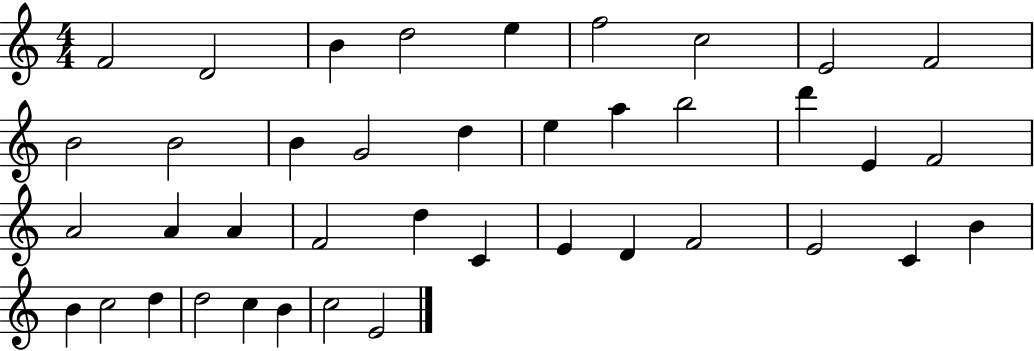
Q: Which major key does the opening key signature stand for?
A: C major